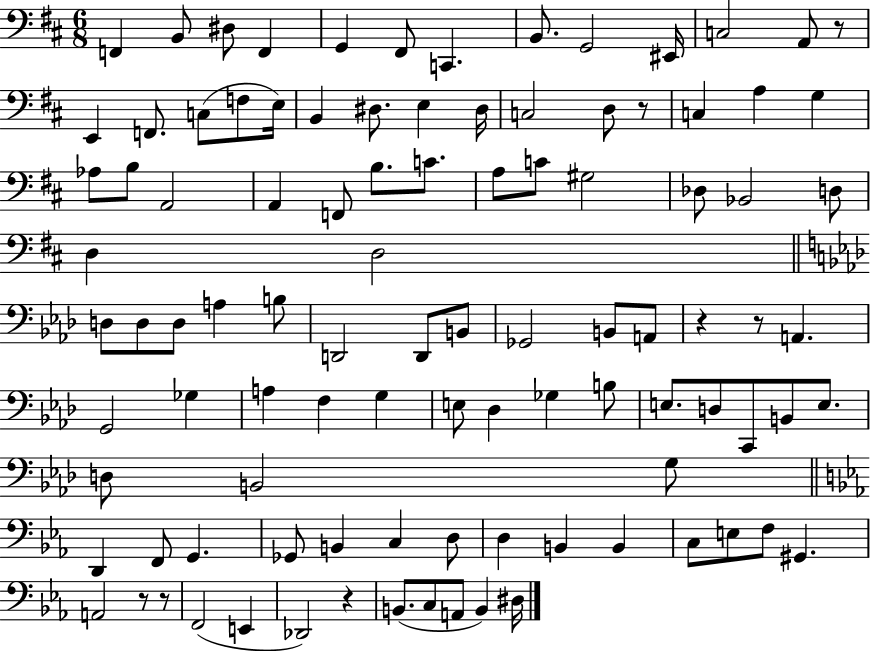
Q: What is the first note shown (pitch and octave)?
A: F2